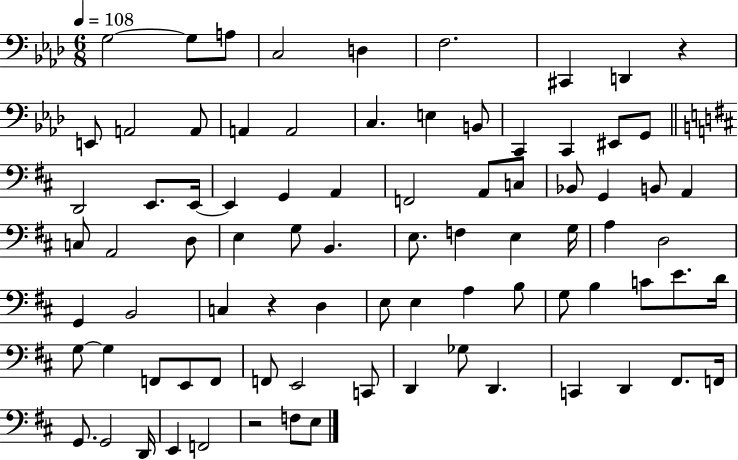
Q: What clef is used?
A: bass